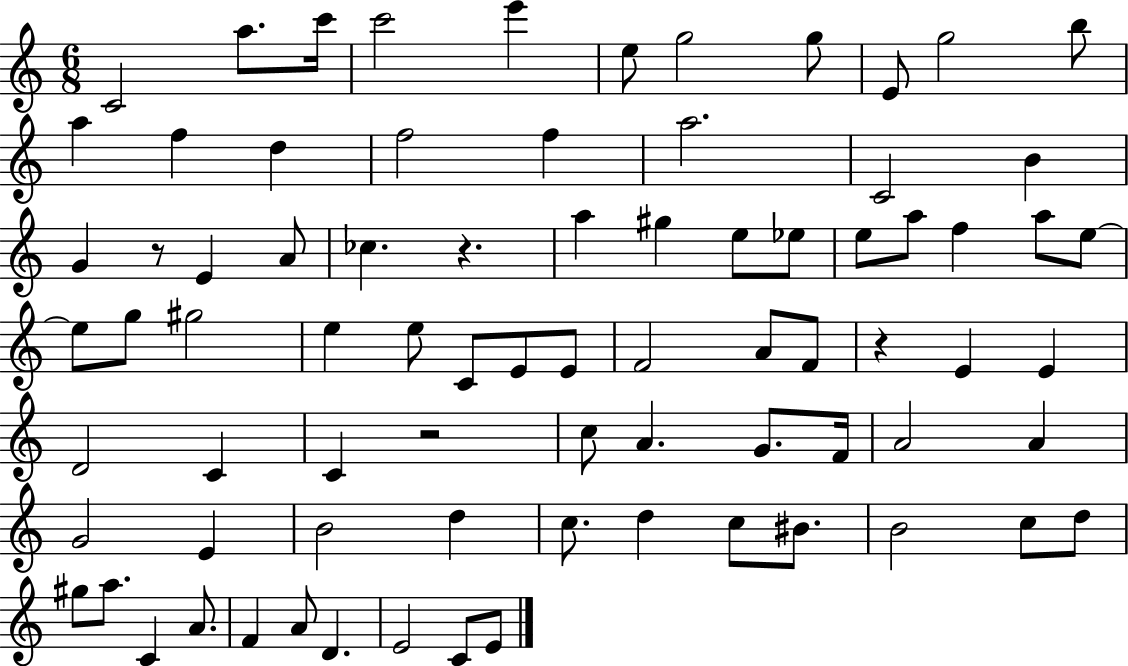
{
  \clef treble
  \numericTimeSignature
  \time 6/8
  \key c \major
  c'2 a''8. c'''16 | c'''2 e'''4 | e''8 g''2 g''8 | e'8 g''2 b''8 | \break a''4 f''4 d''4 | f''2 f''4 | a''2. | c'2 b'4 | \break g'4 r8 e'4 a'8 | ces''4. r4. | a''4 gis''4 e''8 ees''8 | e''8 a''8 f''4 a''8 e''8~ | \break e''8 g''8 gis''2 | e''4 e''8 c'8 e'8 e'8 | f'2 a'8 f'8 | r4 e'4 e'4 | \break d'2 c'4 | c'4 r2 | c''8 a'4. g'8. f'16 | a'2 a'4 | \break g'2 e'4 | b'2 d''4 | c''8. d''4 c''8 bis'8. | b'2 c''8 d''8 | \break gis''8 a''8. c'4 a'8. | f'4 a'8 d'4. | e'2 c'8 e'8 | \bar "|."
}